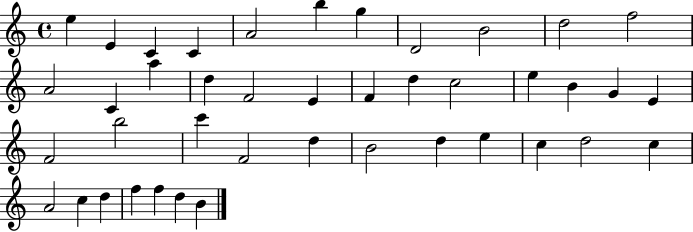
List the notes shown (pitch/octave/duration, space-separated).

E5/q E4/q C4/q C4/q A4/h B5/q G5/q D4/h B4/h D5/h F5/h A4/h C4/q A5/q D5/q F4/h E4/q F4/q D5/q C5/h E5/q B4/q G4/q E4/q F4/h B5/h C6/q F4/h D5/q B4/h D5/q E5/q C5/q D5/h C5/q A4/h C5/q D5/q F5/q F5/q D5/q B4/q